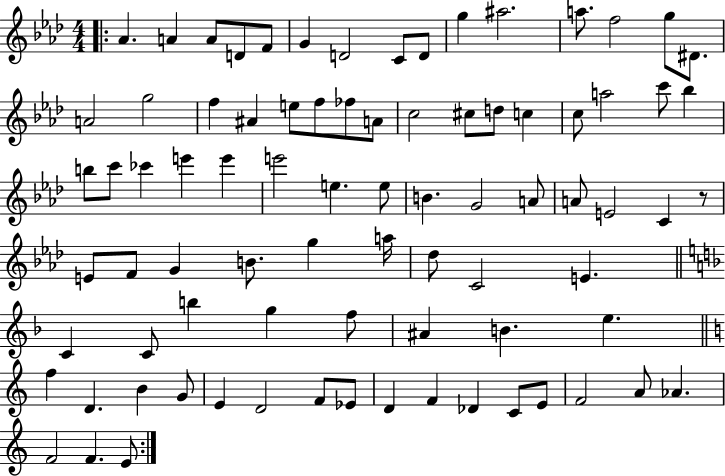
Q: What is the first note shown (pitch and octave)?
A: Ab4